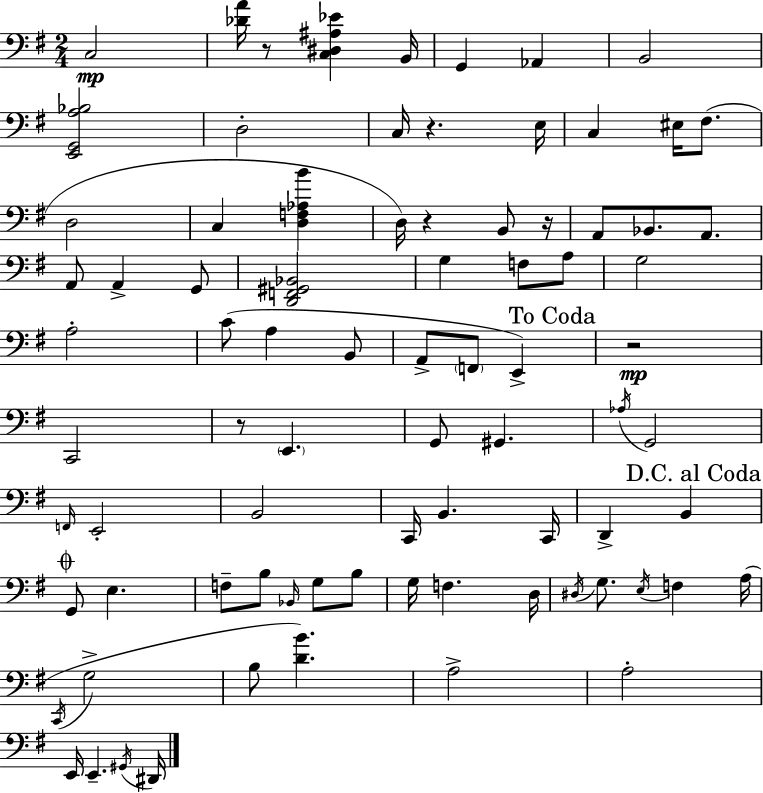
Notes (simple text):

C3/h [Db4,A4]/s R/e [C3,D#3,A#3,Eb4]/q B2/s G2/q Ab2/q B2/h [E2,G2,A3,Bb3]/h D3/h C3/s R/q. E3/s C3/q E#3/s F#3/e. D3/h C3/q [D3,F3,Ab3,B4]/q D3/s R/q B2/e R/s A2/e Bb2/e. A2/e. A2/e A2/q G2/e [D2,F2,G#2,Bb2]/h G3/q F3/e A3/e G3/h A3/h C4/e A3/q B2/e A2/e F2/e E2/q R/h C2/h R/e E2/q. G2/e G#2/q. {Ab3/s} G2/h {F2/s} E2/h B2/h C2/s B2/q. C2/s D2/q B2/q G2/e E3/q. F3/e B3/e {Bb2/s} G3/e B3/e G3/s F3/q. D3/s {D#3/s} G3/e. {E3/s} F3/q A3/s {C2/s} G3/h B3/e [D4,B4]/q. A3/h A3/h E2/s E2/q. {G#2/s} D#2/s